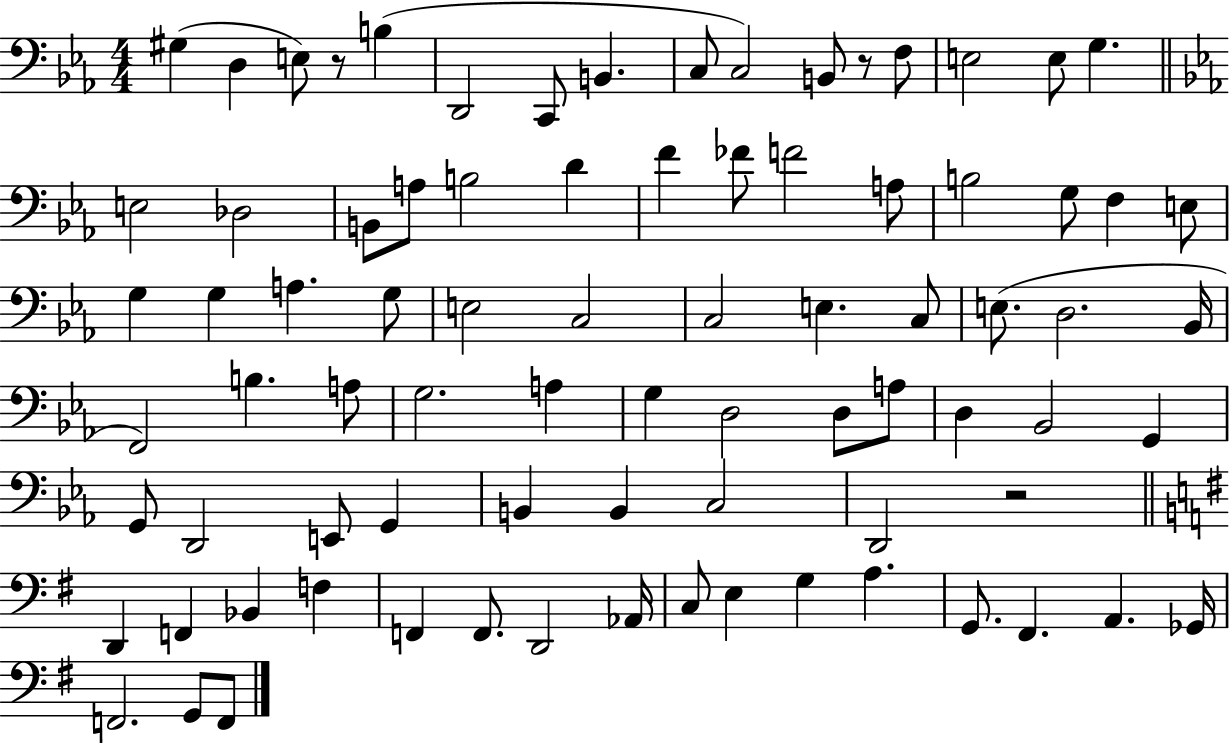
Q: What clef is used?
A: bass